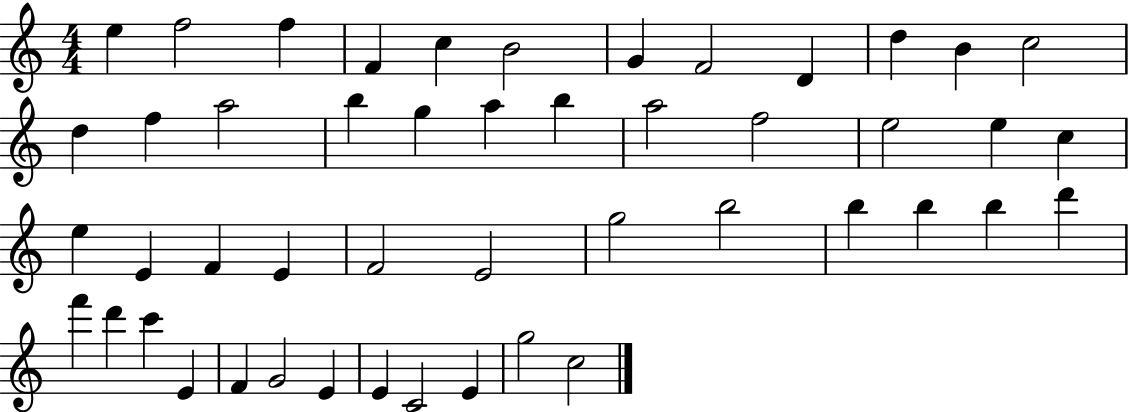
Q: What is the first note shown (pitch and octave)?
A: E5